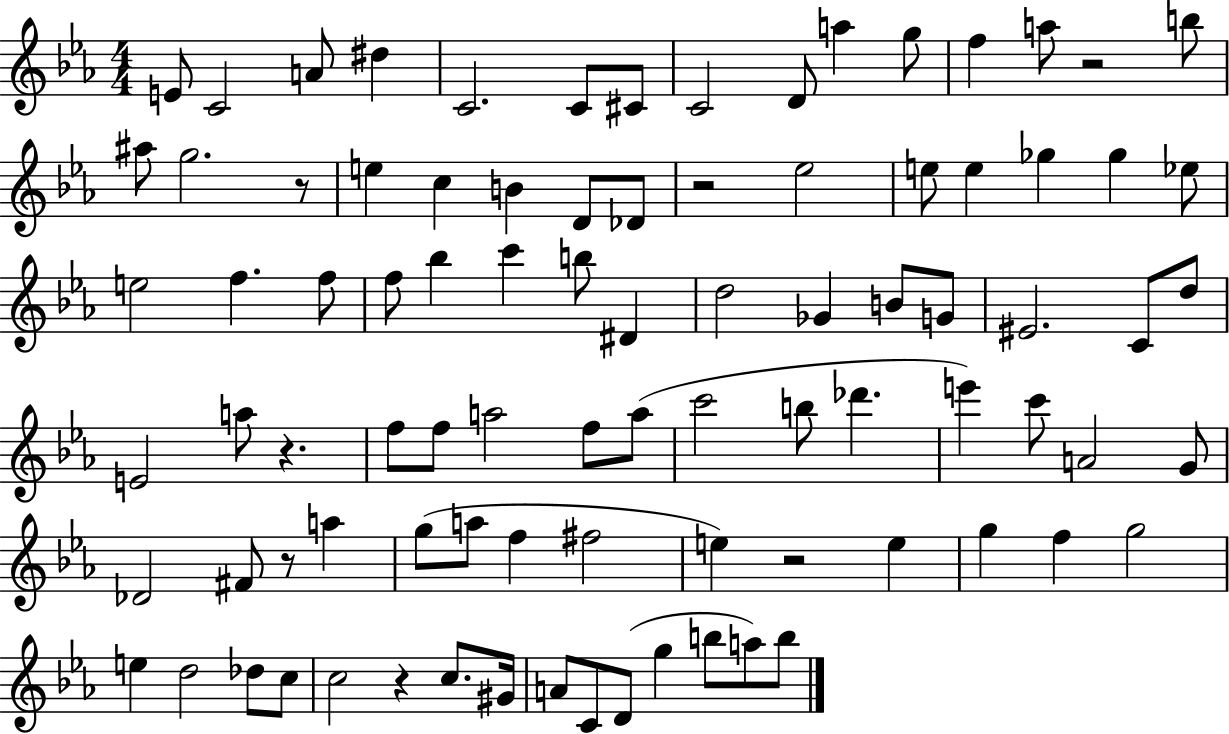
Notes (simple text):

E4/e C4/h A4/e D#5/q C4/h. C4/e C#4/e C4/h D4/e A5/q G5/e F5/q A5/e R/h B5/e A#5/e G5/h. R/e E5/q C5/q B4/q D4/e Db4/e R/h Eb5/h E5/e E5/q Gb5/q Gb5/q Eb5/e E5/h F5/q. F5/e F5/e Bb5/q C6/q B5/e D#4/q D5/h Gb4/q B4/e G4/e E#4/h. C4/e D5/e E4/h A5/e R/q. F5/e F5/e A5/h F5/e A5/e C6/h B5/e Db6/q. E6/q C6/e A4/h G4/e Db4/h F#4/e R/e A5/q G5/e A5/e F5/q F#5/h E5/q R/h E5/q G5/q F5/q G5/h E5/q D5/h Db5/e C5/e C5/h R/q C5/e. G#4/s A4/e C4/e D4/e G5/q B5/e A5/e B5/e